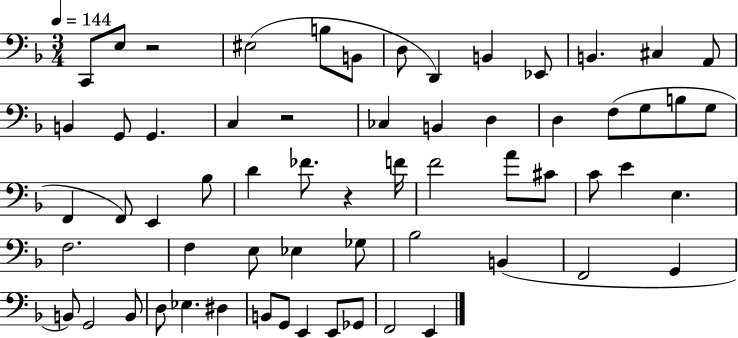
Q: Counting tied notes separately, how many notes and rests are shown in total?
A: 62